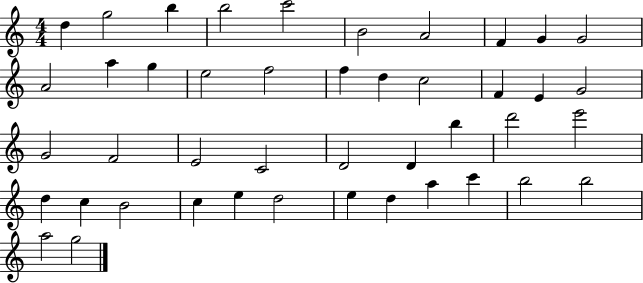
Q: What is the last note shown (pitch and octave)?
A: G5